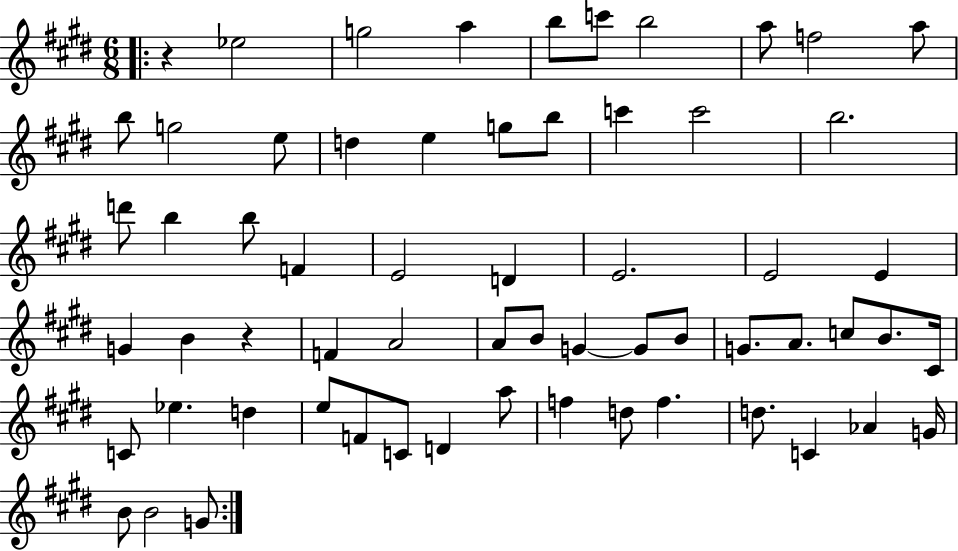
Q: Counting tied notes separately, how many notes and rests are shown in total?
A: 62